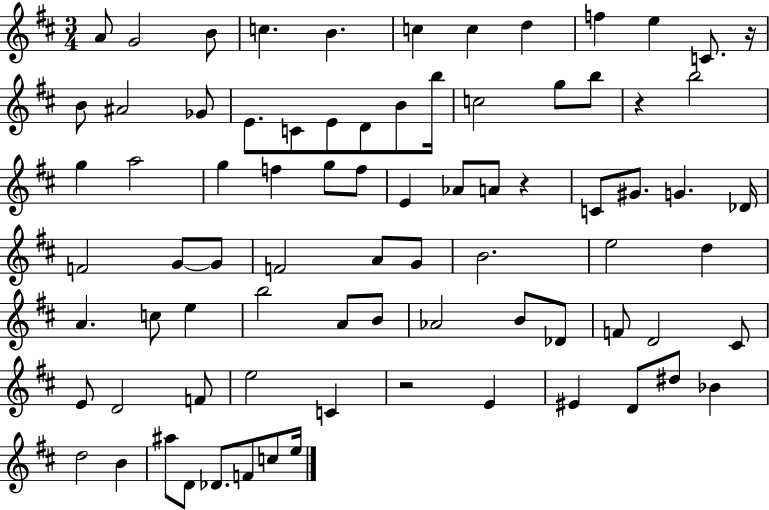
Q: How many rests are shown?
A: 4